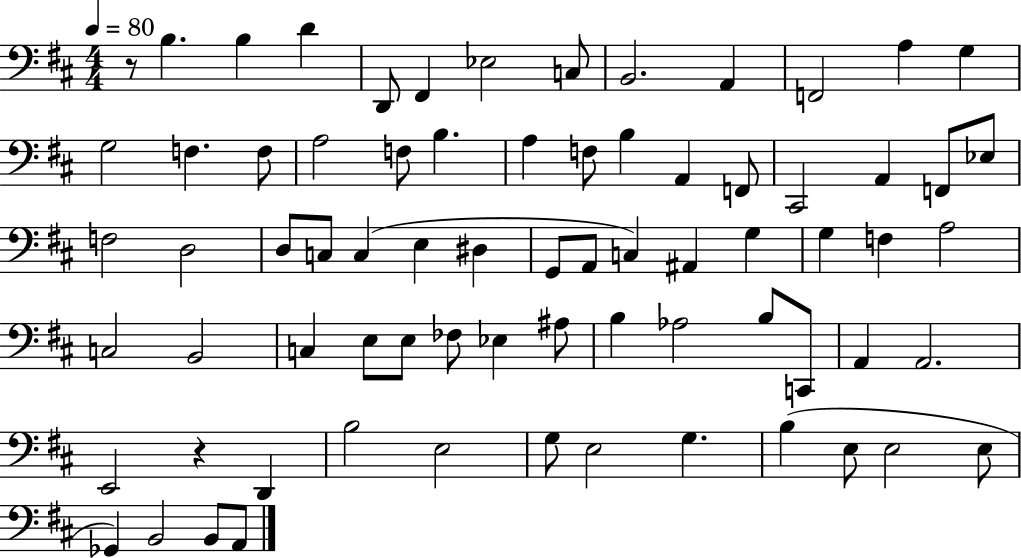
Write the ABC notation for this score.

X:1
T:
M:4/4
L:1/8
Q:1/4=80
K:D clef=bass
z B,3 B,2 D2 | D,, F,,2 _E,4 =C, | B,,6 A,,2 | =F,,4 A,2 G,2 |
G,4 =F,3 =F, | A,4 =F, B,3 | A,2 =F, B,2 A,,2 =F,, | C,,4 A,,2 =F,, _E, |
=F,4 D,4 | D, =C, (=C,2 E,2 ^D,2 | G,, A,, =C,2) ^A,,2 G,2 | G,2 =F,2 A,4 |
=C,4 B,,4 | =C,2 E, E, _F, _E,2 ^A, | B,2 _A,4 B, =C,, | A,,2 A,,6 |
E,,4 z2 D,,2 | B,4 E,4 | G, E,4 G,3 | (B,2 E, E,4 E, |
_G,,2) B,,4 B,, A,, |]